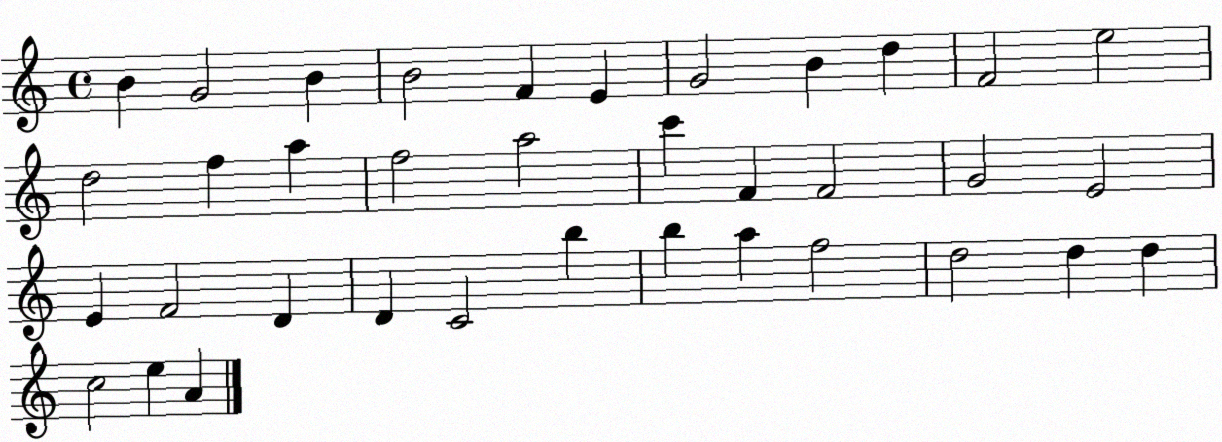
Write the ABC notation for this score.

X:1
T:
M:C
L:1/8
K:C
B2 G4 B2 | B4 F2 E2 | G4 B2 d2 | F4 e4 |
d4 f2 a2 | f4 a4 | c'2 F2 F4 | G4 E4 |
E2 F4 D2 | D2 C4 b2 | b2 a2 f4 | d4 d2 d2 |
c4 e2 A2 |]